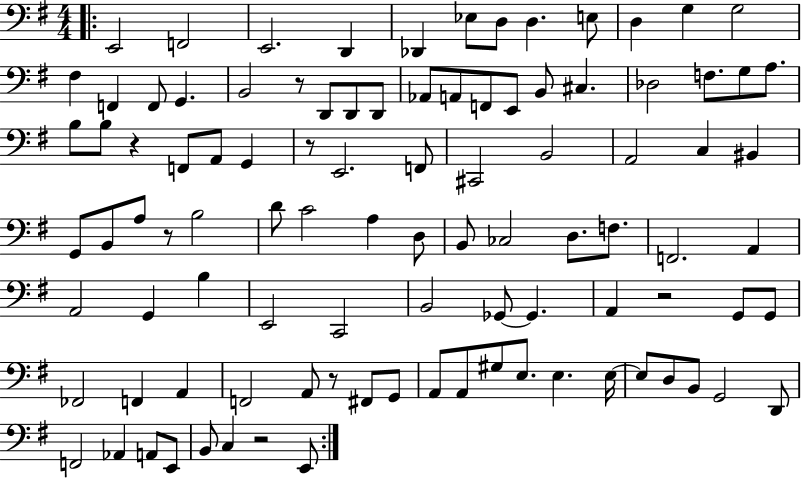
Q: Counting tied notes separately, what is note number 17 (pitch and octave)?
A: B2